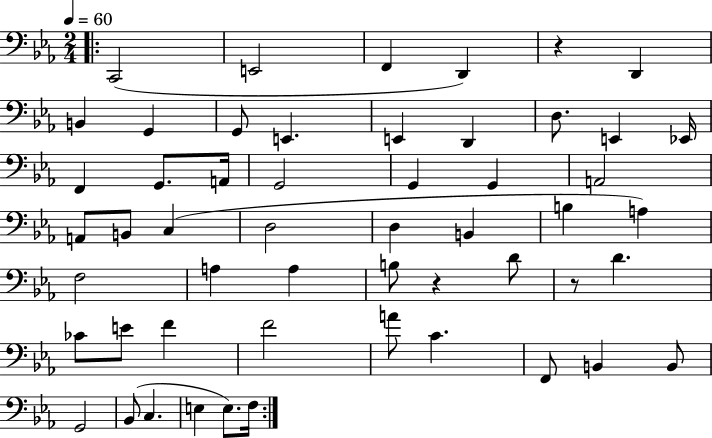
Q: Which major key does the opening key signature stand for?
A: Eb major